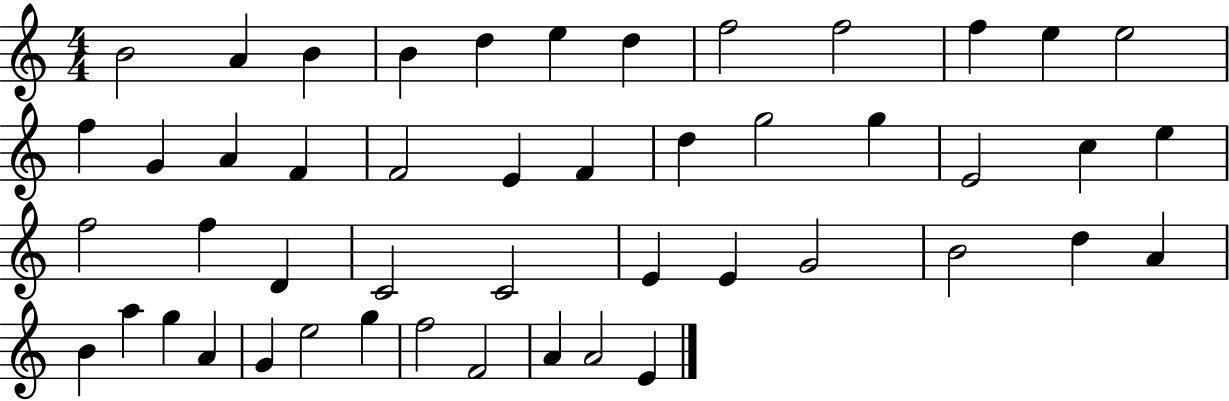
B4/h A4/q B4/q B4/q D5/q E5/q D5/q F5/h F5/h F5/q E5/q E5/h F5/q G4/q A4/q F4/q F4/h E4/q F4/q D5/q G5/h G5/q E4/h C5/q E5/q F5/h F5/q D4/q C4/h C4/h E4/q E4/q G4/h B4/h D5/q A4/q B4/q A5/q G5/q A4/q G4/q E5/h G5/q F5/h F4/h A4/q A4/h E4/q